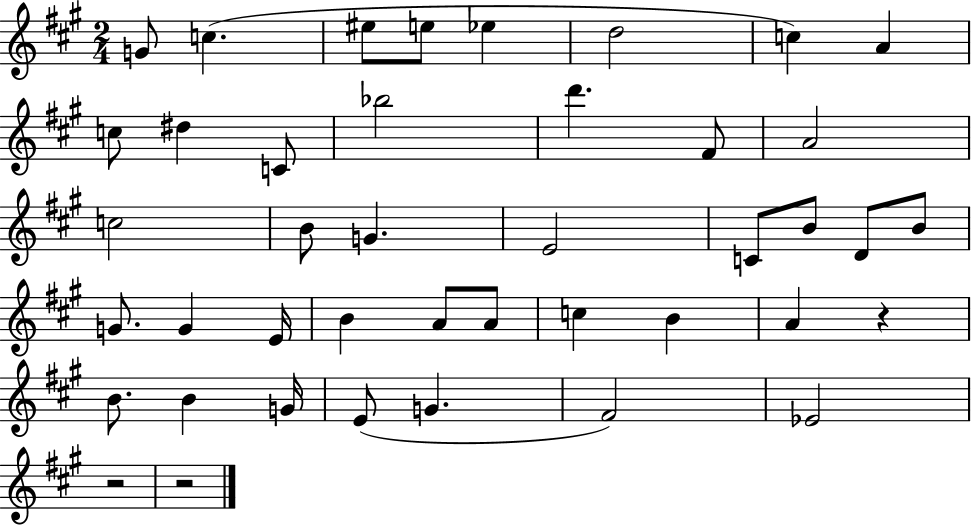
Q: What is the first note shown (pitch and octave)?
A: G4